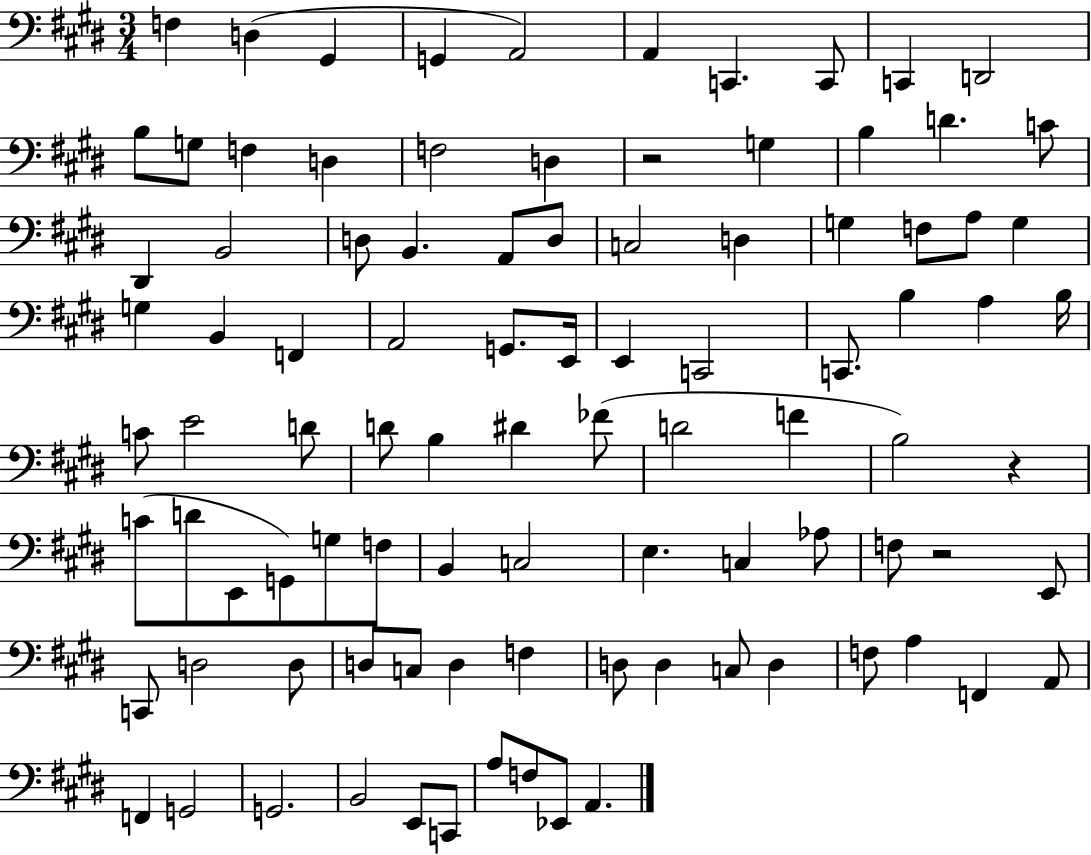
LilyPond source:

{
  \clef bass
  \numericTimeSignature
  \time 3/4
  \key e \major
  f4 d4( gis,4 | g,4 a,2) | a,4 c,4. c,8 | c,4 d,2 | \break b8 g8 f4 d4 | f2 d4 | r2 g4 | b4 d'4. c'8 | \break dis,4 b,2 | d8 b,4. a,8 d8 | c2 d4 | g4 f8 a8 g4 | \break g4 b,4 f,4 | a,2 g,8. e,16 | e,4 c,2 | c,8. b4 a4 b16 | \break c'8 e'2 d'8 | d'8 b4 dis'4 fes'8( | d'2 f'4 | b2) r4 | \break c'8( d'8 e,8 g,8) g8 f8 | b,4 c2 | e4. c4 aes8 | f8 r2 e,8 | \break c,8 d2 d8 | d8 c8 d4 f4 | d8 d4 c8 d4 | f8 a4 f,4 a,8 | \break f,4 g,2 | g,2. | b,2 e,8 c,8 | a8 f8 ees,8 a,4. | \break \bar "|."
}